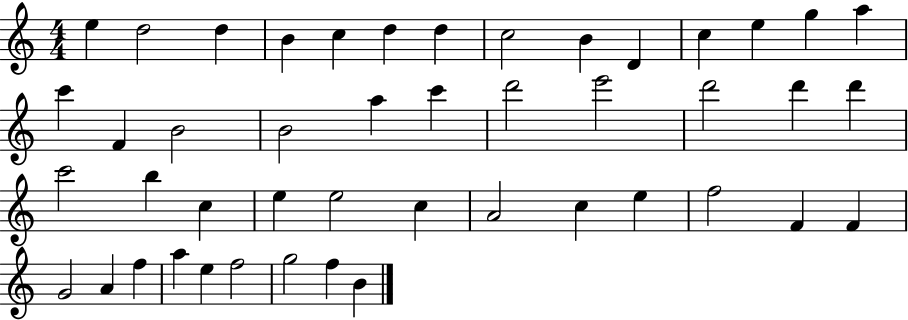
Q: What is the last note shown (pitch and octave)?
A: B4